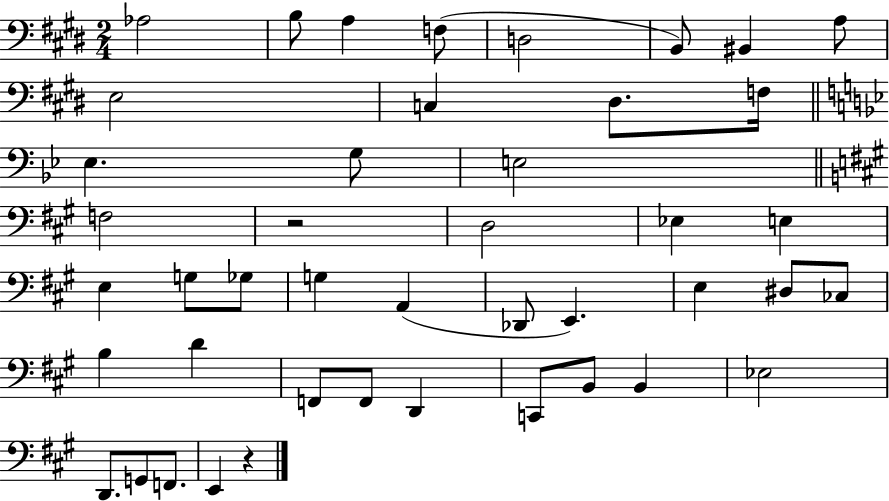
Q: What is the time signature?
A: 2/4